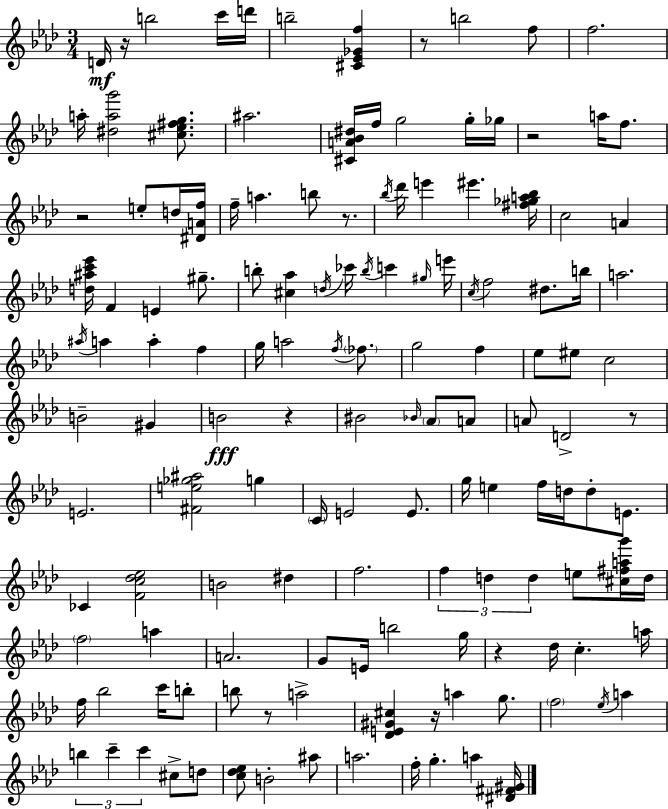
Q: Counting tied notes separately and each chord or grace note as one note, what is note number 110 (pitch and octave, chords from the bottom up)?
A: B5